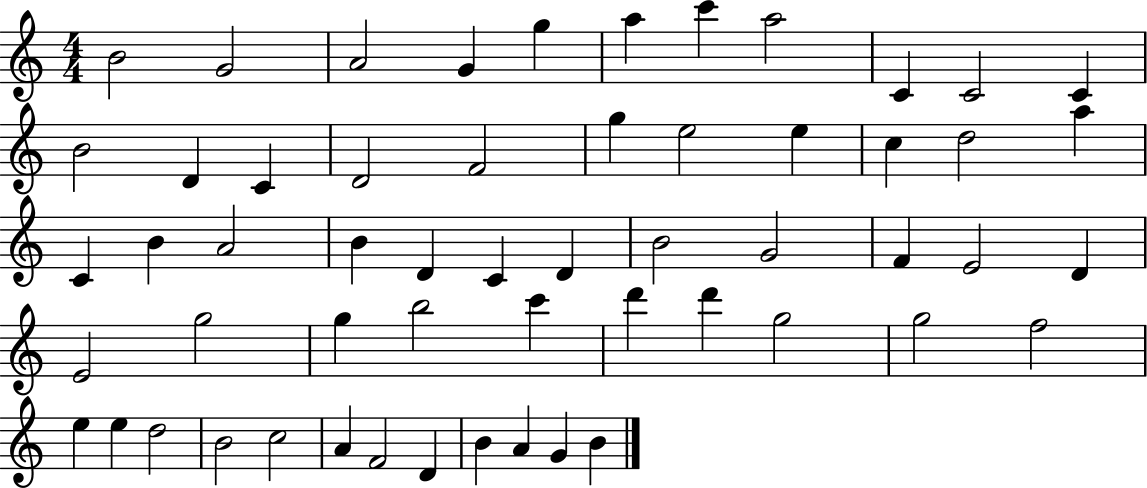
{
  \clef treble
  \numericTimeSignature
  \time 4/4
  \key c \major
  b'2 g'2 | a'2 g'4 g''4 | a''4 c'''4 a''2 | c'4 c'2 c'4 | \break b'2 d'4 c'4 | d'2 f'2 | g''4 e''2 e''4 | c''4 d''2 a''4 | \break c'4 b'4 a'2 | b'4 d'4 c'4 d'4 | b'2 g'2 | f'4 e'2 d'4 | \break e'2 g''2 | g''4 b''2 c'''4 | d'''4 d'''4 g''2 | g''2 f''2 | \break e''4 e''4 d''2 | b'2 c''2 | a'4 f'2 d'4 | b'4 a'4 g'4 b'4 | \break \bar "|."
}